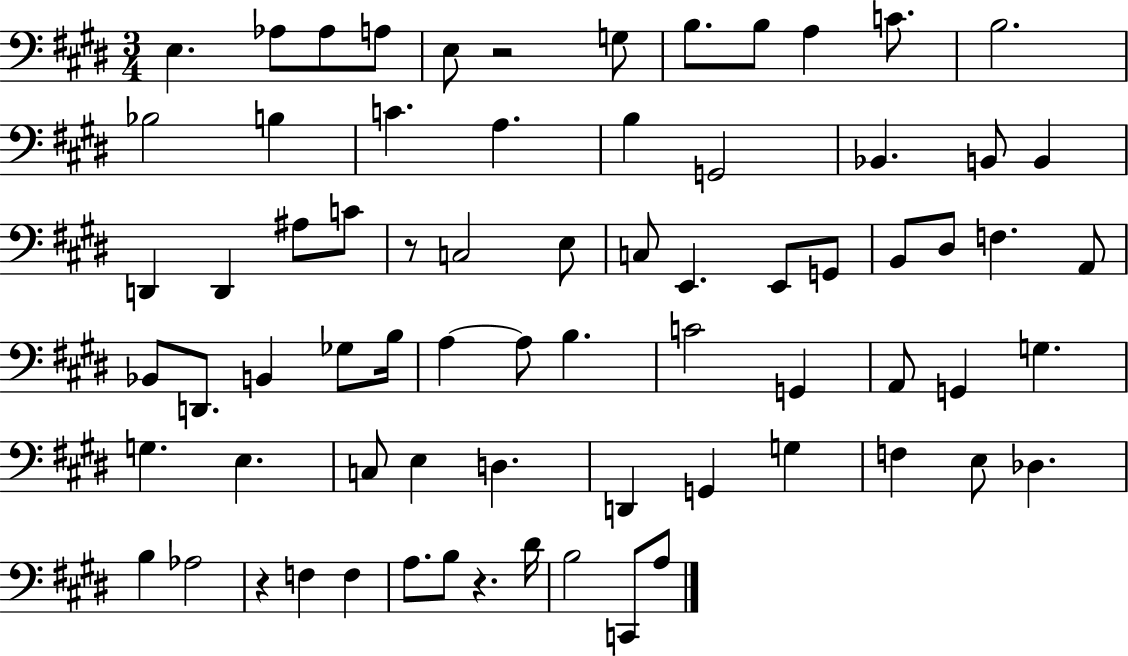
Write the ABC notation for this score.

X:1
T:
M:3/4
L:1/8
K:E clef=bass
E,3 _A, _A, =A, | E, z4 =G, | B,3/2 B, A,2 =C3/2 | B,6 |
_B,4 =B,2 | =C3 A,3 | B,2 =G,,4 | _B,,3 =B,, =B,,2 |
=D,,2 =D,,2 ^A, =C | z =C,4 E, | =C, E,,3 E,, =G,, | B,, D, =F,3 A,, |
_B,, =D,,3/2 =B,,2 _G, =B,/2 | A,2- A, B,3 | =C4 =G,,2 | A,, =G,,2 =G,3 |
=G,3 E,3 | =C, E,2 =D,3 | =D,,2 =G,,2 =G,2 | =F,2 E, _D,3 |
B,2 _A,4 | z2 =F,2 =F,2 | A,3/2 B, z3 D/2 | B,4 =C,, A, |]